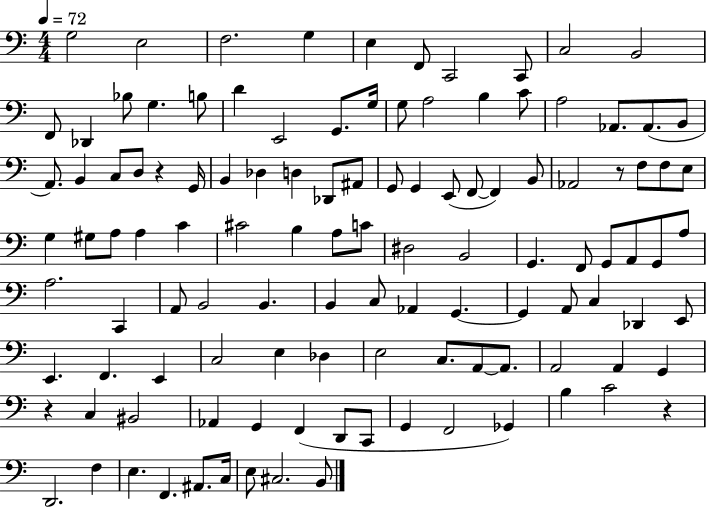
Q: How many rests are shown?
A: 4